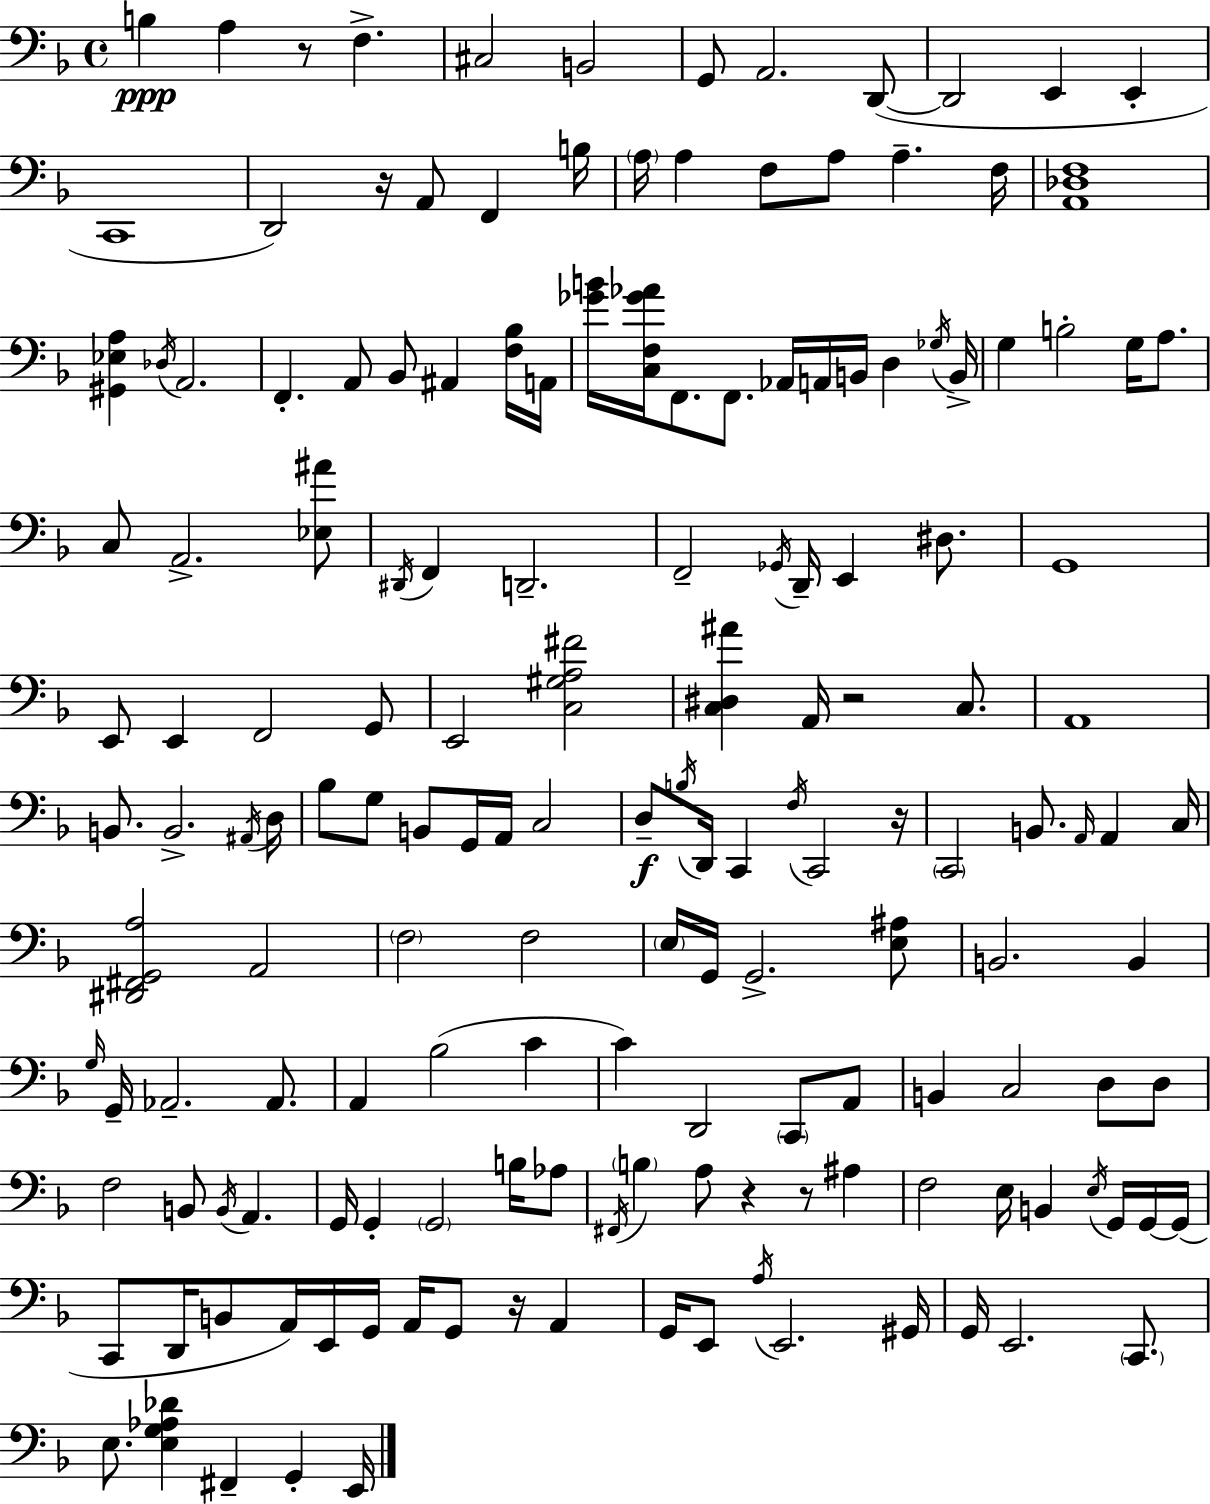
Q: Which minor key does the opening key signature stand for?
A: D minor